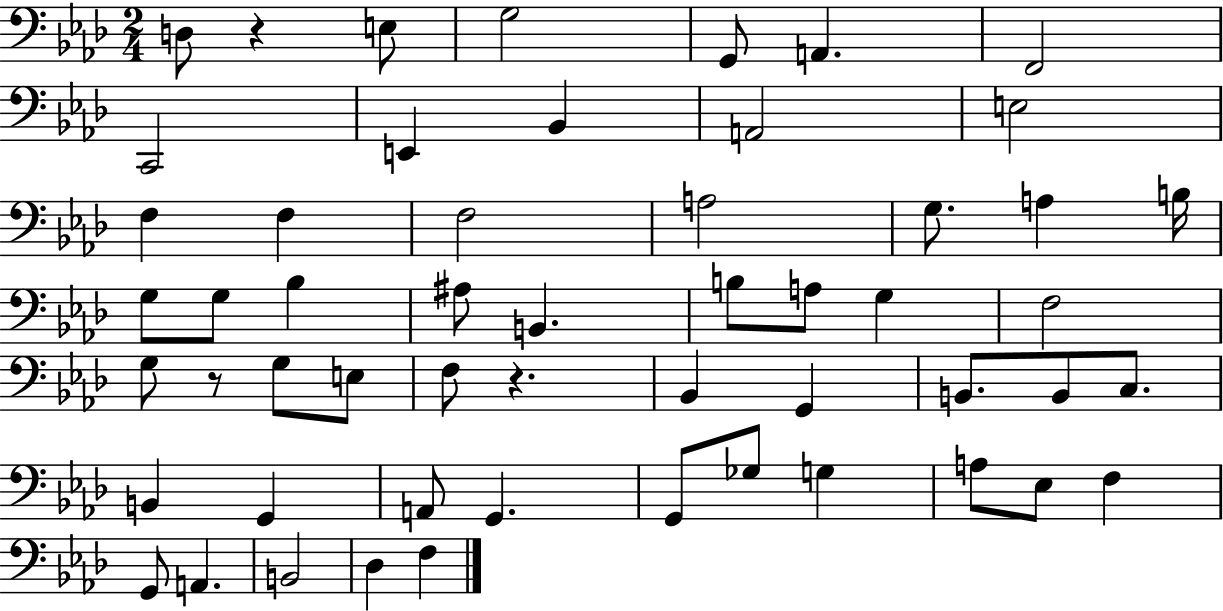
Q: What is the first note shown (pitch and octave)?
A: D3